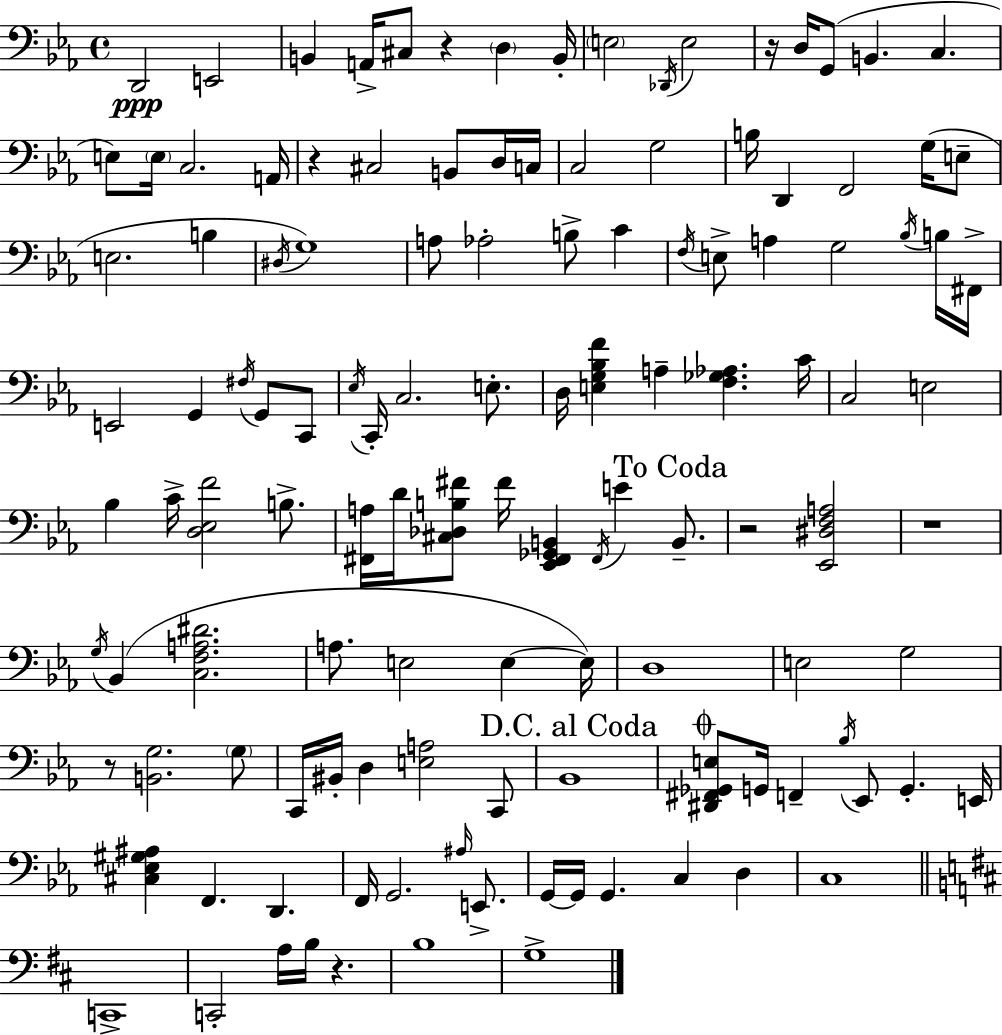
D2/h E2/h B2/q A2/s C#3/e R/q D3/q B2/s E3/h {Db2/s} E3/h R/s D3/s G2/e B2/q. C3/q. E3/e E3/s C3/h. A2/s R/q C#3/h B2/e D3/s C3/s C3/h G3/h B3/s D2/q F2/h G3/s E3/e E3/h. B3/q {D#3/s} G3/w A3/e Ab3/h B3/e C4/q {F3/s} E3/e A3/q G3/h {Bb3/s} B3/s F#2/s E2/h G2/q {F#3/s} G2/e C2/e {Eb3/s} C2/s C3/h. E3/e. D3/s [E3,G3,Bb3,F4]/q A3/q [F3,Gb3,Ab3]/q. C4/s C3/h E3/h Bb3/q C4/s [D3,Eb3,F4]/h B3/e. [F#2,A3]/s D4/s [C#3,Db3,B3,F#4]/e F#4/s [Eb2,F#2,Gb2,B2]/q {F#2/s} E4/q B2/e. R/h [Eb2,D#3,F3,A3]/h R/w {G3/s} Bb2/q [C3,F3,A3,D#4]/h. A3/e. E3/h E3/q E3/s D3/w E3/h G3/h R/e [B2,G3]/h. G3/e C2/s B#2/s D3/q [E3,A3]/h C2/e Bb2/w [D#2,F#2,Gb2,E3]/e G2/s F2/q {Bb3/s} Eb2/e G2/q. E2/s [C#3,Eb3,G#3,A#3]/q F2/q. D2/q. F2/s G2/h. {A#3/s} E2/e. G2/s G2/s G2/q. C3/q D3/q C3/w C2/w C2/h A3/s B3/s R/q. B3/w G3/w